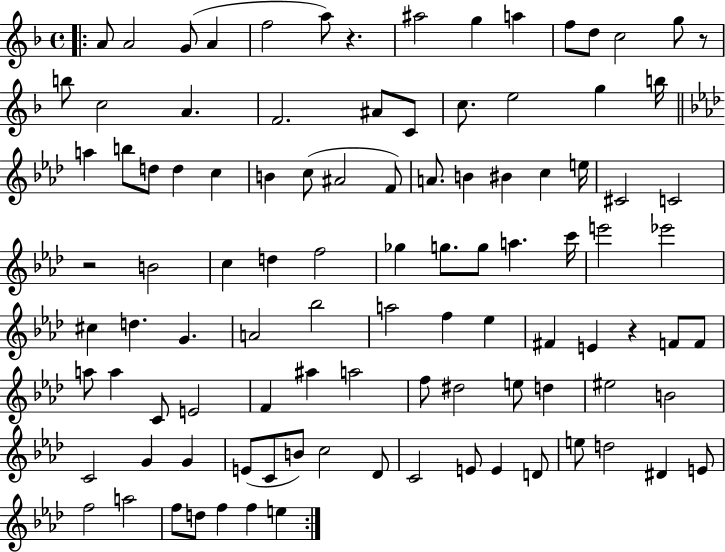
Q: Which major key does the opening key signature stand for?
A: F major